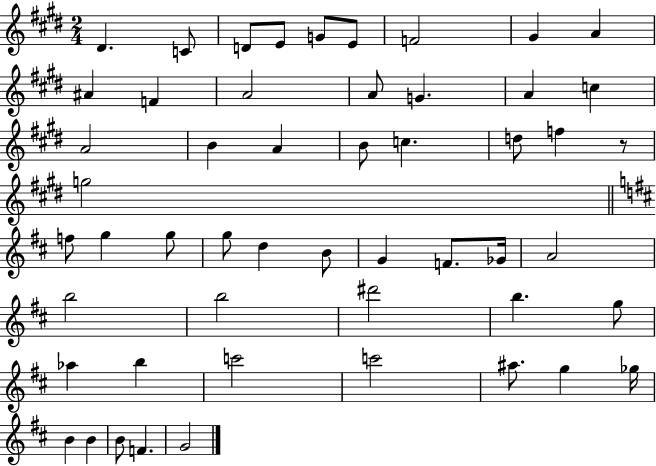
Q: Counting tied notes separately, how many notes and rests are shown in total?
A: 52